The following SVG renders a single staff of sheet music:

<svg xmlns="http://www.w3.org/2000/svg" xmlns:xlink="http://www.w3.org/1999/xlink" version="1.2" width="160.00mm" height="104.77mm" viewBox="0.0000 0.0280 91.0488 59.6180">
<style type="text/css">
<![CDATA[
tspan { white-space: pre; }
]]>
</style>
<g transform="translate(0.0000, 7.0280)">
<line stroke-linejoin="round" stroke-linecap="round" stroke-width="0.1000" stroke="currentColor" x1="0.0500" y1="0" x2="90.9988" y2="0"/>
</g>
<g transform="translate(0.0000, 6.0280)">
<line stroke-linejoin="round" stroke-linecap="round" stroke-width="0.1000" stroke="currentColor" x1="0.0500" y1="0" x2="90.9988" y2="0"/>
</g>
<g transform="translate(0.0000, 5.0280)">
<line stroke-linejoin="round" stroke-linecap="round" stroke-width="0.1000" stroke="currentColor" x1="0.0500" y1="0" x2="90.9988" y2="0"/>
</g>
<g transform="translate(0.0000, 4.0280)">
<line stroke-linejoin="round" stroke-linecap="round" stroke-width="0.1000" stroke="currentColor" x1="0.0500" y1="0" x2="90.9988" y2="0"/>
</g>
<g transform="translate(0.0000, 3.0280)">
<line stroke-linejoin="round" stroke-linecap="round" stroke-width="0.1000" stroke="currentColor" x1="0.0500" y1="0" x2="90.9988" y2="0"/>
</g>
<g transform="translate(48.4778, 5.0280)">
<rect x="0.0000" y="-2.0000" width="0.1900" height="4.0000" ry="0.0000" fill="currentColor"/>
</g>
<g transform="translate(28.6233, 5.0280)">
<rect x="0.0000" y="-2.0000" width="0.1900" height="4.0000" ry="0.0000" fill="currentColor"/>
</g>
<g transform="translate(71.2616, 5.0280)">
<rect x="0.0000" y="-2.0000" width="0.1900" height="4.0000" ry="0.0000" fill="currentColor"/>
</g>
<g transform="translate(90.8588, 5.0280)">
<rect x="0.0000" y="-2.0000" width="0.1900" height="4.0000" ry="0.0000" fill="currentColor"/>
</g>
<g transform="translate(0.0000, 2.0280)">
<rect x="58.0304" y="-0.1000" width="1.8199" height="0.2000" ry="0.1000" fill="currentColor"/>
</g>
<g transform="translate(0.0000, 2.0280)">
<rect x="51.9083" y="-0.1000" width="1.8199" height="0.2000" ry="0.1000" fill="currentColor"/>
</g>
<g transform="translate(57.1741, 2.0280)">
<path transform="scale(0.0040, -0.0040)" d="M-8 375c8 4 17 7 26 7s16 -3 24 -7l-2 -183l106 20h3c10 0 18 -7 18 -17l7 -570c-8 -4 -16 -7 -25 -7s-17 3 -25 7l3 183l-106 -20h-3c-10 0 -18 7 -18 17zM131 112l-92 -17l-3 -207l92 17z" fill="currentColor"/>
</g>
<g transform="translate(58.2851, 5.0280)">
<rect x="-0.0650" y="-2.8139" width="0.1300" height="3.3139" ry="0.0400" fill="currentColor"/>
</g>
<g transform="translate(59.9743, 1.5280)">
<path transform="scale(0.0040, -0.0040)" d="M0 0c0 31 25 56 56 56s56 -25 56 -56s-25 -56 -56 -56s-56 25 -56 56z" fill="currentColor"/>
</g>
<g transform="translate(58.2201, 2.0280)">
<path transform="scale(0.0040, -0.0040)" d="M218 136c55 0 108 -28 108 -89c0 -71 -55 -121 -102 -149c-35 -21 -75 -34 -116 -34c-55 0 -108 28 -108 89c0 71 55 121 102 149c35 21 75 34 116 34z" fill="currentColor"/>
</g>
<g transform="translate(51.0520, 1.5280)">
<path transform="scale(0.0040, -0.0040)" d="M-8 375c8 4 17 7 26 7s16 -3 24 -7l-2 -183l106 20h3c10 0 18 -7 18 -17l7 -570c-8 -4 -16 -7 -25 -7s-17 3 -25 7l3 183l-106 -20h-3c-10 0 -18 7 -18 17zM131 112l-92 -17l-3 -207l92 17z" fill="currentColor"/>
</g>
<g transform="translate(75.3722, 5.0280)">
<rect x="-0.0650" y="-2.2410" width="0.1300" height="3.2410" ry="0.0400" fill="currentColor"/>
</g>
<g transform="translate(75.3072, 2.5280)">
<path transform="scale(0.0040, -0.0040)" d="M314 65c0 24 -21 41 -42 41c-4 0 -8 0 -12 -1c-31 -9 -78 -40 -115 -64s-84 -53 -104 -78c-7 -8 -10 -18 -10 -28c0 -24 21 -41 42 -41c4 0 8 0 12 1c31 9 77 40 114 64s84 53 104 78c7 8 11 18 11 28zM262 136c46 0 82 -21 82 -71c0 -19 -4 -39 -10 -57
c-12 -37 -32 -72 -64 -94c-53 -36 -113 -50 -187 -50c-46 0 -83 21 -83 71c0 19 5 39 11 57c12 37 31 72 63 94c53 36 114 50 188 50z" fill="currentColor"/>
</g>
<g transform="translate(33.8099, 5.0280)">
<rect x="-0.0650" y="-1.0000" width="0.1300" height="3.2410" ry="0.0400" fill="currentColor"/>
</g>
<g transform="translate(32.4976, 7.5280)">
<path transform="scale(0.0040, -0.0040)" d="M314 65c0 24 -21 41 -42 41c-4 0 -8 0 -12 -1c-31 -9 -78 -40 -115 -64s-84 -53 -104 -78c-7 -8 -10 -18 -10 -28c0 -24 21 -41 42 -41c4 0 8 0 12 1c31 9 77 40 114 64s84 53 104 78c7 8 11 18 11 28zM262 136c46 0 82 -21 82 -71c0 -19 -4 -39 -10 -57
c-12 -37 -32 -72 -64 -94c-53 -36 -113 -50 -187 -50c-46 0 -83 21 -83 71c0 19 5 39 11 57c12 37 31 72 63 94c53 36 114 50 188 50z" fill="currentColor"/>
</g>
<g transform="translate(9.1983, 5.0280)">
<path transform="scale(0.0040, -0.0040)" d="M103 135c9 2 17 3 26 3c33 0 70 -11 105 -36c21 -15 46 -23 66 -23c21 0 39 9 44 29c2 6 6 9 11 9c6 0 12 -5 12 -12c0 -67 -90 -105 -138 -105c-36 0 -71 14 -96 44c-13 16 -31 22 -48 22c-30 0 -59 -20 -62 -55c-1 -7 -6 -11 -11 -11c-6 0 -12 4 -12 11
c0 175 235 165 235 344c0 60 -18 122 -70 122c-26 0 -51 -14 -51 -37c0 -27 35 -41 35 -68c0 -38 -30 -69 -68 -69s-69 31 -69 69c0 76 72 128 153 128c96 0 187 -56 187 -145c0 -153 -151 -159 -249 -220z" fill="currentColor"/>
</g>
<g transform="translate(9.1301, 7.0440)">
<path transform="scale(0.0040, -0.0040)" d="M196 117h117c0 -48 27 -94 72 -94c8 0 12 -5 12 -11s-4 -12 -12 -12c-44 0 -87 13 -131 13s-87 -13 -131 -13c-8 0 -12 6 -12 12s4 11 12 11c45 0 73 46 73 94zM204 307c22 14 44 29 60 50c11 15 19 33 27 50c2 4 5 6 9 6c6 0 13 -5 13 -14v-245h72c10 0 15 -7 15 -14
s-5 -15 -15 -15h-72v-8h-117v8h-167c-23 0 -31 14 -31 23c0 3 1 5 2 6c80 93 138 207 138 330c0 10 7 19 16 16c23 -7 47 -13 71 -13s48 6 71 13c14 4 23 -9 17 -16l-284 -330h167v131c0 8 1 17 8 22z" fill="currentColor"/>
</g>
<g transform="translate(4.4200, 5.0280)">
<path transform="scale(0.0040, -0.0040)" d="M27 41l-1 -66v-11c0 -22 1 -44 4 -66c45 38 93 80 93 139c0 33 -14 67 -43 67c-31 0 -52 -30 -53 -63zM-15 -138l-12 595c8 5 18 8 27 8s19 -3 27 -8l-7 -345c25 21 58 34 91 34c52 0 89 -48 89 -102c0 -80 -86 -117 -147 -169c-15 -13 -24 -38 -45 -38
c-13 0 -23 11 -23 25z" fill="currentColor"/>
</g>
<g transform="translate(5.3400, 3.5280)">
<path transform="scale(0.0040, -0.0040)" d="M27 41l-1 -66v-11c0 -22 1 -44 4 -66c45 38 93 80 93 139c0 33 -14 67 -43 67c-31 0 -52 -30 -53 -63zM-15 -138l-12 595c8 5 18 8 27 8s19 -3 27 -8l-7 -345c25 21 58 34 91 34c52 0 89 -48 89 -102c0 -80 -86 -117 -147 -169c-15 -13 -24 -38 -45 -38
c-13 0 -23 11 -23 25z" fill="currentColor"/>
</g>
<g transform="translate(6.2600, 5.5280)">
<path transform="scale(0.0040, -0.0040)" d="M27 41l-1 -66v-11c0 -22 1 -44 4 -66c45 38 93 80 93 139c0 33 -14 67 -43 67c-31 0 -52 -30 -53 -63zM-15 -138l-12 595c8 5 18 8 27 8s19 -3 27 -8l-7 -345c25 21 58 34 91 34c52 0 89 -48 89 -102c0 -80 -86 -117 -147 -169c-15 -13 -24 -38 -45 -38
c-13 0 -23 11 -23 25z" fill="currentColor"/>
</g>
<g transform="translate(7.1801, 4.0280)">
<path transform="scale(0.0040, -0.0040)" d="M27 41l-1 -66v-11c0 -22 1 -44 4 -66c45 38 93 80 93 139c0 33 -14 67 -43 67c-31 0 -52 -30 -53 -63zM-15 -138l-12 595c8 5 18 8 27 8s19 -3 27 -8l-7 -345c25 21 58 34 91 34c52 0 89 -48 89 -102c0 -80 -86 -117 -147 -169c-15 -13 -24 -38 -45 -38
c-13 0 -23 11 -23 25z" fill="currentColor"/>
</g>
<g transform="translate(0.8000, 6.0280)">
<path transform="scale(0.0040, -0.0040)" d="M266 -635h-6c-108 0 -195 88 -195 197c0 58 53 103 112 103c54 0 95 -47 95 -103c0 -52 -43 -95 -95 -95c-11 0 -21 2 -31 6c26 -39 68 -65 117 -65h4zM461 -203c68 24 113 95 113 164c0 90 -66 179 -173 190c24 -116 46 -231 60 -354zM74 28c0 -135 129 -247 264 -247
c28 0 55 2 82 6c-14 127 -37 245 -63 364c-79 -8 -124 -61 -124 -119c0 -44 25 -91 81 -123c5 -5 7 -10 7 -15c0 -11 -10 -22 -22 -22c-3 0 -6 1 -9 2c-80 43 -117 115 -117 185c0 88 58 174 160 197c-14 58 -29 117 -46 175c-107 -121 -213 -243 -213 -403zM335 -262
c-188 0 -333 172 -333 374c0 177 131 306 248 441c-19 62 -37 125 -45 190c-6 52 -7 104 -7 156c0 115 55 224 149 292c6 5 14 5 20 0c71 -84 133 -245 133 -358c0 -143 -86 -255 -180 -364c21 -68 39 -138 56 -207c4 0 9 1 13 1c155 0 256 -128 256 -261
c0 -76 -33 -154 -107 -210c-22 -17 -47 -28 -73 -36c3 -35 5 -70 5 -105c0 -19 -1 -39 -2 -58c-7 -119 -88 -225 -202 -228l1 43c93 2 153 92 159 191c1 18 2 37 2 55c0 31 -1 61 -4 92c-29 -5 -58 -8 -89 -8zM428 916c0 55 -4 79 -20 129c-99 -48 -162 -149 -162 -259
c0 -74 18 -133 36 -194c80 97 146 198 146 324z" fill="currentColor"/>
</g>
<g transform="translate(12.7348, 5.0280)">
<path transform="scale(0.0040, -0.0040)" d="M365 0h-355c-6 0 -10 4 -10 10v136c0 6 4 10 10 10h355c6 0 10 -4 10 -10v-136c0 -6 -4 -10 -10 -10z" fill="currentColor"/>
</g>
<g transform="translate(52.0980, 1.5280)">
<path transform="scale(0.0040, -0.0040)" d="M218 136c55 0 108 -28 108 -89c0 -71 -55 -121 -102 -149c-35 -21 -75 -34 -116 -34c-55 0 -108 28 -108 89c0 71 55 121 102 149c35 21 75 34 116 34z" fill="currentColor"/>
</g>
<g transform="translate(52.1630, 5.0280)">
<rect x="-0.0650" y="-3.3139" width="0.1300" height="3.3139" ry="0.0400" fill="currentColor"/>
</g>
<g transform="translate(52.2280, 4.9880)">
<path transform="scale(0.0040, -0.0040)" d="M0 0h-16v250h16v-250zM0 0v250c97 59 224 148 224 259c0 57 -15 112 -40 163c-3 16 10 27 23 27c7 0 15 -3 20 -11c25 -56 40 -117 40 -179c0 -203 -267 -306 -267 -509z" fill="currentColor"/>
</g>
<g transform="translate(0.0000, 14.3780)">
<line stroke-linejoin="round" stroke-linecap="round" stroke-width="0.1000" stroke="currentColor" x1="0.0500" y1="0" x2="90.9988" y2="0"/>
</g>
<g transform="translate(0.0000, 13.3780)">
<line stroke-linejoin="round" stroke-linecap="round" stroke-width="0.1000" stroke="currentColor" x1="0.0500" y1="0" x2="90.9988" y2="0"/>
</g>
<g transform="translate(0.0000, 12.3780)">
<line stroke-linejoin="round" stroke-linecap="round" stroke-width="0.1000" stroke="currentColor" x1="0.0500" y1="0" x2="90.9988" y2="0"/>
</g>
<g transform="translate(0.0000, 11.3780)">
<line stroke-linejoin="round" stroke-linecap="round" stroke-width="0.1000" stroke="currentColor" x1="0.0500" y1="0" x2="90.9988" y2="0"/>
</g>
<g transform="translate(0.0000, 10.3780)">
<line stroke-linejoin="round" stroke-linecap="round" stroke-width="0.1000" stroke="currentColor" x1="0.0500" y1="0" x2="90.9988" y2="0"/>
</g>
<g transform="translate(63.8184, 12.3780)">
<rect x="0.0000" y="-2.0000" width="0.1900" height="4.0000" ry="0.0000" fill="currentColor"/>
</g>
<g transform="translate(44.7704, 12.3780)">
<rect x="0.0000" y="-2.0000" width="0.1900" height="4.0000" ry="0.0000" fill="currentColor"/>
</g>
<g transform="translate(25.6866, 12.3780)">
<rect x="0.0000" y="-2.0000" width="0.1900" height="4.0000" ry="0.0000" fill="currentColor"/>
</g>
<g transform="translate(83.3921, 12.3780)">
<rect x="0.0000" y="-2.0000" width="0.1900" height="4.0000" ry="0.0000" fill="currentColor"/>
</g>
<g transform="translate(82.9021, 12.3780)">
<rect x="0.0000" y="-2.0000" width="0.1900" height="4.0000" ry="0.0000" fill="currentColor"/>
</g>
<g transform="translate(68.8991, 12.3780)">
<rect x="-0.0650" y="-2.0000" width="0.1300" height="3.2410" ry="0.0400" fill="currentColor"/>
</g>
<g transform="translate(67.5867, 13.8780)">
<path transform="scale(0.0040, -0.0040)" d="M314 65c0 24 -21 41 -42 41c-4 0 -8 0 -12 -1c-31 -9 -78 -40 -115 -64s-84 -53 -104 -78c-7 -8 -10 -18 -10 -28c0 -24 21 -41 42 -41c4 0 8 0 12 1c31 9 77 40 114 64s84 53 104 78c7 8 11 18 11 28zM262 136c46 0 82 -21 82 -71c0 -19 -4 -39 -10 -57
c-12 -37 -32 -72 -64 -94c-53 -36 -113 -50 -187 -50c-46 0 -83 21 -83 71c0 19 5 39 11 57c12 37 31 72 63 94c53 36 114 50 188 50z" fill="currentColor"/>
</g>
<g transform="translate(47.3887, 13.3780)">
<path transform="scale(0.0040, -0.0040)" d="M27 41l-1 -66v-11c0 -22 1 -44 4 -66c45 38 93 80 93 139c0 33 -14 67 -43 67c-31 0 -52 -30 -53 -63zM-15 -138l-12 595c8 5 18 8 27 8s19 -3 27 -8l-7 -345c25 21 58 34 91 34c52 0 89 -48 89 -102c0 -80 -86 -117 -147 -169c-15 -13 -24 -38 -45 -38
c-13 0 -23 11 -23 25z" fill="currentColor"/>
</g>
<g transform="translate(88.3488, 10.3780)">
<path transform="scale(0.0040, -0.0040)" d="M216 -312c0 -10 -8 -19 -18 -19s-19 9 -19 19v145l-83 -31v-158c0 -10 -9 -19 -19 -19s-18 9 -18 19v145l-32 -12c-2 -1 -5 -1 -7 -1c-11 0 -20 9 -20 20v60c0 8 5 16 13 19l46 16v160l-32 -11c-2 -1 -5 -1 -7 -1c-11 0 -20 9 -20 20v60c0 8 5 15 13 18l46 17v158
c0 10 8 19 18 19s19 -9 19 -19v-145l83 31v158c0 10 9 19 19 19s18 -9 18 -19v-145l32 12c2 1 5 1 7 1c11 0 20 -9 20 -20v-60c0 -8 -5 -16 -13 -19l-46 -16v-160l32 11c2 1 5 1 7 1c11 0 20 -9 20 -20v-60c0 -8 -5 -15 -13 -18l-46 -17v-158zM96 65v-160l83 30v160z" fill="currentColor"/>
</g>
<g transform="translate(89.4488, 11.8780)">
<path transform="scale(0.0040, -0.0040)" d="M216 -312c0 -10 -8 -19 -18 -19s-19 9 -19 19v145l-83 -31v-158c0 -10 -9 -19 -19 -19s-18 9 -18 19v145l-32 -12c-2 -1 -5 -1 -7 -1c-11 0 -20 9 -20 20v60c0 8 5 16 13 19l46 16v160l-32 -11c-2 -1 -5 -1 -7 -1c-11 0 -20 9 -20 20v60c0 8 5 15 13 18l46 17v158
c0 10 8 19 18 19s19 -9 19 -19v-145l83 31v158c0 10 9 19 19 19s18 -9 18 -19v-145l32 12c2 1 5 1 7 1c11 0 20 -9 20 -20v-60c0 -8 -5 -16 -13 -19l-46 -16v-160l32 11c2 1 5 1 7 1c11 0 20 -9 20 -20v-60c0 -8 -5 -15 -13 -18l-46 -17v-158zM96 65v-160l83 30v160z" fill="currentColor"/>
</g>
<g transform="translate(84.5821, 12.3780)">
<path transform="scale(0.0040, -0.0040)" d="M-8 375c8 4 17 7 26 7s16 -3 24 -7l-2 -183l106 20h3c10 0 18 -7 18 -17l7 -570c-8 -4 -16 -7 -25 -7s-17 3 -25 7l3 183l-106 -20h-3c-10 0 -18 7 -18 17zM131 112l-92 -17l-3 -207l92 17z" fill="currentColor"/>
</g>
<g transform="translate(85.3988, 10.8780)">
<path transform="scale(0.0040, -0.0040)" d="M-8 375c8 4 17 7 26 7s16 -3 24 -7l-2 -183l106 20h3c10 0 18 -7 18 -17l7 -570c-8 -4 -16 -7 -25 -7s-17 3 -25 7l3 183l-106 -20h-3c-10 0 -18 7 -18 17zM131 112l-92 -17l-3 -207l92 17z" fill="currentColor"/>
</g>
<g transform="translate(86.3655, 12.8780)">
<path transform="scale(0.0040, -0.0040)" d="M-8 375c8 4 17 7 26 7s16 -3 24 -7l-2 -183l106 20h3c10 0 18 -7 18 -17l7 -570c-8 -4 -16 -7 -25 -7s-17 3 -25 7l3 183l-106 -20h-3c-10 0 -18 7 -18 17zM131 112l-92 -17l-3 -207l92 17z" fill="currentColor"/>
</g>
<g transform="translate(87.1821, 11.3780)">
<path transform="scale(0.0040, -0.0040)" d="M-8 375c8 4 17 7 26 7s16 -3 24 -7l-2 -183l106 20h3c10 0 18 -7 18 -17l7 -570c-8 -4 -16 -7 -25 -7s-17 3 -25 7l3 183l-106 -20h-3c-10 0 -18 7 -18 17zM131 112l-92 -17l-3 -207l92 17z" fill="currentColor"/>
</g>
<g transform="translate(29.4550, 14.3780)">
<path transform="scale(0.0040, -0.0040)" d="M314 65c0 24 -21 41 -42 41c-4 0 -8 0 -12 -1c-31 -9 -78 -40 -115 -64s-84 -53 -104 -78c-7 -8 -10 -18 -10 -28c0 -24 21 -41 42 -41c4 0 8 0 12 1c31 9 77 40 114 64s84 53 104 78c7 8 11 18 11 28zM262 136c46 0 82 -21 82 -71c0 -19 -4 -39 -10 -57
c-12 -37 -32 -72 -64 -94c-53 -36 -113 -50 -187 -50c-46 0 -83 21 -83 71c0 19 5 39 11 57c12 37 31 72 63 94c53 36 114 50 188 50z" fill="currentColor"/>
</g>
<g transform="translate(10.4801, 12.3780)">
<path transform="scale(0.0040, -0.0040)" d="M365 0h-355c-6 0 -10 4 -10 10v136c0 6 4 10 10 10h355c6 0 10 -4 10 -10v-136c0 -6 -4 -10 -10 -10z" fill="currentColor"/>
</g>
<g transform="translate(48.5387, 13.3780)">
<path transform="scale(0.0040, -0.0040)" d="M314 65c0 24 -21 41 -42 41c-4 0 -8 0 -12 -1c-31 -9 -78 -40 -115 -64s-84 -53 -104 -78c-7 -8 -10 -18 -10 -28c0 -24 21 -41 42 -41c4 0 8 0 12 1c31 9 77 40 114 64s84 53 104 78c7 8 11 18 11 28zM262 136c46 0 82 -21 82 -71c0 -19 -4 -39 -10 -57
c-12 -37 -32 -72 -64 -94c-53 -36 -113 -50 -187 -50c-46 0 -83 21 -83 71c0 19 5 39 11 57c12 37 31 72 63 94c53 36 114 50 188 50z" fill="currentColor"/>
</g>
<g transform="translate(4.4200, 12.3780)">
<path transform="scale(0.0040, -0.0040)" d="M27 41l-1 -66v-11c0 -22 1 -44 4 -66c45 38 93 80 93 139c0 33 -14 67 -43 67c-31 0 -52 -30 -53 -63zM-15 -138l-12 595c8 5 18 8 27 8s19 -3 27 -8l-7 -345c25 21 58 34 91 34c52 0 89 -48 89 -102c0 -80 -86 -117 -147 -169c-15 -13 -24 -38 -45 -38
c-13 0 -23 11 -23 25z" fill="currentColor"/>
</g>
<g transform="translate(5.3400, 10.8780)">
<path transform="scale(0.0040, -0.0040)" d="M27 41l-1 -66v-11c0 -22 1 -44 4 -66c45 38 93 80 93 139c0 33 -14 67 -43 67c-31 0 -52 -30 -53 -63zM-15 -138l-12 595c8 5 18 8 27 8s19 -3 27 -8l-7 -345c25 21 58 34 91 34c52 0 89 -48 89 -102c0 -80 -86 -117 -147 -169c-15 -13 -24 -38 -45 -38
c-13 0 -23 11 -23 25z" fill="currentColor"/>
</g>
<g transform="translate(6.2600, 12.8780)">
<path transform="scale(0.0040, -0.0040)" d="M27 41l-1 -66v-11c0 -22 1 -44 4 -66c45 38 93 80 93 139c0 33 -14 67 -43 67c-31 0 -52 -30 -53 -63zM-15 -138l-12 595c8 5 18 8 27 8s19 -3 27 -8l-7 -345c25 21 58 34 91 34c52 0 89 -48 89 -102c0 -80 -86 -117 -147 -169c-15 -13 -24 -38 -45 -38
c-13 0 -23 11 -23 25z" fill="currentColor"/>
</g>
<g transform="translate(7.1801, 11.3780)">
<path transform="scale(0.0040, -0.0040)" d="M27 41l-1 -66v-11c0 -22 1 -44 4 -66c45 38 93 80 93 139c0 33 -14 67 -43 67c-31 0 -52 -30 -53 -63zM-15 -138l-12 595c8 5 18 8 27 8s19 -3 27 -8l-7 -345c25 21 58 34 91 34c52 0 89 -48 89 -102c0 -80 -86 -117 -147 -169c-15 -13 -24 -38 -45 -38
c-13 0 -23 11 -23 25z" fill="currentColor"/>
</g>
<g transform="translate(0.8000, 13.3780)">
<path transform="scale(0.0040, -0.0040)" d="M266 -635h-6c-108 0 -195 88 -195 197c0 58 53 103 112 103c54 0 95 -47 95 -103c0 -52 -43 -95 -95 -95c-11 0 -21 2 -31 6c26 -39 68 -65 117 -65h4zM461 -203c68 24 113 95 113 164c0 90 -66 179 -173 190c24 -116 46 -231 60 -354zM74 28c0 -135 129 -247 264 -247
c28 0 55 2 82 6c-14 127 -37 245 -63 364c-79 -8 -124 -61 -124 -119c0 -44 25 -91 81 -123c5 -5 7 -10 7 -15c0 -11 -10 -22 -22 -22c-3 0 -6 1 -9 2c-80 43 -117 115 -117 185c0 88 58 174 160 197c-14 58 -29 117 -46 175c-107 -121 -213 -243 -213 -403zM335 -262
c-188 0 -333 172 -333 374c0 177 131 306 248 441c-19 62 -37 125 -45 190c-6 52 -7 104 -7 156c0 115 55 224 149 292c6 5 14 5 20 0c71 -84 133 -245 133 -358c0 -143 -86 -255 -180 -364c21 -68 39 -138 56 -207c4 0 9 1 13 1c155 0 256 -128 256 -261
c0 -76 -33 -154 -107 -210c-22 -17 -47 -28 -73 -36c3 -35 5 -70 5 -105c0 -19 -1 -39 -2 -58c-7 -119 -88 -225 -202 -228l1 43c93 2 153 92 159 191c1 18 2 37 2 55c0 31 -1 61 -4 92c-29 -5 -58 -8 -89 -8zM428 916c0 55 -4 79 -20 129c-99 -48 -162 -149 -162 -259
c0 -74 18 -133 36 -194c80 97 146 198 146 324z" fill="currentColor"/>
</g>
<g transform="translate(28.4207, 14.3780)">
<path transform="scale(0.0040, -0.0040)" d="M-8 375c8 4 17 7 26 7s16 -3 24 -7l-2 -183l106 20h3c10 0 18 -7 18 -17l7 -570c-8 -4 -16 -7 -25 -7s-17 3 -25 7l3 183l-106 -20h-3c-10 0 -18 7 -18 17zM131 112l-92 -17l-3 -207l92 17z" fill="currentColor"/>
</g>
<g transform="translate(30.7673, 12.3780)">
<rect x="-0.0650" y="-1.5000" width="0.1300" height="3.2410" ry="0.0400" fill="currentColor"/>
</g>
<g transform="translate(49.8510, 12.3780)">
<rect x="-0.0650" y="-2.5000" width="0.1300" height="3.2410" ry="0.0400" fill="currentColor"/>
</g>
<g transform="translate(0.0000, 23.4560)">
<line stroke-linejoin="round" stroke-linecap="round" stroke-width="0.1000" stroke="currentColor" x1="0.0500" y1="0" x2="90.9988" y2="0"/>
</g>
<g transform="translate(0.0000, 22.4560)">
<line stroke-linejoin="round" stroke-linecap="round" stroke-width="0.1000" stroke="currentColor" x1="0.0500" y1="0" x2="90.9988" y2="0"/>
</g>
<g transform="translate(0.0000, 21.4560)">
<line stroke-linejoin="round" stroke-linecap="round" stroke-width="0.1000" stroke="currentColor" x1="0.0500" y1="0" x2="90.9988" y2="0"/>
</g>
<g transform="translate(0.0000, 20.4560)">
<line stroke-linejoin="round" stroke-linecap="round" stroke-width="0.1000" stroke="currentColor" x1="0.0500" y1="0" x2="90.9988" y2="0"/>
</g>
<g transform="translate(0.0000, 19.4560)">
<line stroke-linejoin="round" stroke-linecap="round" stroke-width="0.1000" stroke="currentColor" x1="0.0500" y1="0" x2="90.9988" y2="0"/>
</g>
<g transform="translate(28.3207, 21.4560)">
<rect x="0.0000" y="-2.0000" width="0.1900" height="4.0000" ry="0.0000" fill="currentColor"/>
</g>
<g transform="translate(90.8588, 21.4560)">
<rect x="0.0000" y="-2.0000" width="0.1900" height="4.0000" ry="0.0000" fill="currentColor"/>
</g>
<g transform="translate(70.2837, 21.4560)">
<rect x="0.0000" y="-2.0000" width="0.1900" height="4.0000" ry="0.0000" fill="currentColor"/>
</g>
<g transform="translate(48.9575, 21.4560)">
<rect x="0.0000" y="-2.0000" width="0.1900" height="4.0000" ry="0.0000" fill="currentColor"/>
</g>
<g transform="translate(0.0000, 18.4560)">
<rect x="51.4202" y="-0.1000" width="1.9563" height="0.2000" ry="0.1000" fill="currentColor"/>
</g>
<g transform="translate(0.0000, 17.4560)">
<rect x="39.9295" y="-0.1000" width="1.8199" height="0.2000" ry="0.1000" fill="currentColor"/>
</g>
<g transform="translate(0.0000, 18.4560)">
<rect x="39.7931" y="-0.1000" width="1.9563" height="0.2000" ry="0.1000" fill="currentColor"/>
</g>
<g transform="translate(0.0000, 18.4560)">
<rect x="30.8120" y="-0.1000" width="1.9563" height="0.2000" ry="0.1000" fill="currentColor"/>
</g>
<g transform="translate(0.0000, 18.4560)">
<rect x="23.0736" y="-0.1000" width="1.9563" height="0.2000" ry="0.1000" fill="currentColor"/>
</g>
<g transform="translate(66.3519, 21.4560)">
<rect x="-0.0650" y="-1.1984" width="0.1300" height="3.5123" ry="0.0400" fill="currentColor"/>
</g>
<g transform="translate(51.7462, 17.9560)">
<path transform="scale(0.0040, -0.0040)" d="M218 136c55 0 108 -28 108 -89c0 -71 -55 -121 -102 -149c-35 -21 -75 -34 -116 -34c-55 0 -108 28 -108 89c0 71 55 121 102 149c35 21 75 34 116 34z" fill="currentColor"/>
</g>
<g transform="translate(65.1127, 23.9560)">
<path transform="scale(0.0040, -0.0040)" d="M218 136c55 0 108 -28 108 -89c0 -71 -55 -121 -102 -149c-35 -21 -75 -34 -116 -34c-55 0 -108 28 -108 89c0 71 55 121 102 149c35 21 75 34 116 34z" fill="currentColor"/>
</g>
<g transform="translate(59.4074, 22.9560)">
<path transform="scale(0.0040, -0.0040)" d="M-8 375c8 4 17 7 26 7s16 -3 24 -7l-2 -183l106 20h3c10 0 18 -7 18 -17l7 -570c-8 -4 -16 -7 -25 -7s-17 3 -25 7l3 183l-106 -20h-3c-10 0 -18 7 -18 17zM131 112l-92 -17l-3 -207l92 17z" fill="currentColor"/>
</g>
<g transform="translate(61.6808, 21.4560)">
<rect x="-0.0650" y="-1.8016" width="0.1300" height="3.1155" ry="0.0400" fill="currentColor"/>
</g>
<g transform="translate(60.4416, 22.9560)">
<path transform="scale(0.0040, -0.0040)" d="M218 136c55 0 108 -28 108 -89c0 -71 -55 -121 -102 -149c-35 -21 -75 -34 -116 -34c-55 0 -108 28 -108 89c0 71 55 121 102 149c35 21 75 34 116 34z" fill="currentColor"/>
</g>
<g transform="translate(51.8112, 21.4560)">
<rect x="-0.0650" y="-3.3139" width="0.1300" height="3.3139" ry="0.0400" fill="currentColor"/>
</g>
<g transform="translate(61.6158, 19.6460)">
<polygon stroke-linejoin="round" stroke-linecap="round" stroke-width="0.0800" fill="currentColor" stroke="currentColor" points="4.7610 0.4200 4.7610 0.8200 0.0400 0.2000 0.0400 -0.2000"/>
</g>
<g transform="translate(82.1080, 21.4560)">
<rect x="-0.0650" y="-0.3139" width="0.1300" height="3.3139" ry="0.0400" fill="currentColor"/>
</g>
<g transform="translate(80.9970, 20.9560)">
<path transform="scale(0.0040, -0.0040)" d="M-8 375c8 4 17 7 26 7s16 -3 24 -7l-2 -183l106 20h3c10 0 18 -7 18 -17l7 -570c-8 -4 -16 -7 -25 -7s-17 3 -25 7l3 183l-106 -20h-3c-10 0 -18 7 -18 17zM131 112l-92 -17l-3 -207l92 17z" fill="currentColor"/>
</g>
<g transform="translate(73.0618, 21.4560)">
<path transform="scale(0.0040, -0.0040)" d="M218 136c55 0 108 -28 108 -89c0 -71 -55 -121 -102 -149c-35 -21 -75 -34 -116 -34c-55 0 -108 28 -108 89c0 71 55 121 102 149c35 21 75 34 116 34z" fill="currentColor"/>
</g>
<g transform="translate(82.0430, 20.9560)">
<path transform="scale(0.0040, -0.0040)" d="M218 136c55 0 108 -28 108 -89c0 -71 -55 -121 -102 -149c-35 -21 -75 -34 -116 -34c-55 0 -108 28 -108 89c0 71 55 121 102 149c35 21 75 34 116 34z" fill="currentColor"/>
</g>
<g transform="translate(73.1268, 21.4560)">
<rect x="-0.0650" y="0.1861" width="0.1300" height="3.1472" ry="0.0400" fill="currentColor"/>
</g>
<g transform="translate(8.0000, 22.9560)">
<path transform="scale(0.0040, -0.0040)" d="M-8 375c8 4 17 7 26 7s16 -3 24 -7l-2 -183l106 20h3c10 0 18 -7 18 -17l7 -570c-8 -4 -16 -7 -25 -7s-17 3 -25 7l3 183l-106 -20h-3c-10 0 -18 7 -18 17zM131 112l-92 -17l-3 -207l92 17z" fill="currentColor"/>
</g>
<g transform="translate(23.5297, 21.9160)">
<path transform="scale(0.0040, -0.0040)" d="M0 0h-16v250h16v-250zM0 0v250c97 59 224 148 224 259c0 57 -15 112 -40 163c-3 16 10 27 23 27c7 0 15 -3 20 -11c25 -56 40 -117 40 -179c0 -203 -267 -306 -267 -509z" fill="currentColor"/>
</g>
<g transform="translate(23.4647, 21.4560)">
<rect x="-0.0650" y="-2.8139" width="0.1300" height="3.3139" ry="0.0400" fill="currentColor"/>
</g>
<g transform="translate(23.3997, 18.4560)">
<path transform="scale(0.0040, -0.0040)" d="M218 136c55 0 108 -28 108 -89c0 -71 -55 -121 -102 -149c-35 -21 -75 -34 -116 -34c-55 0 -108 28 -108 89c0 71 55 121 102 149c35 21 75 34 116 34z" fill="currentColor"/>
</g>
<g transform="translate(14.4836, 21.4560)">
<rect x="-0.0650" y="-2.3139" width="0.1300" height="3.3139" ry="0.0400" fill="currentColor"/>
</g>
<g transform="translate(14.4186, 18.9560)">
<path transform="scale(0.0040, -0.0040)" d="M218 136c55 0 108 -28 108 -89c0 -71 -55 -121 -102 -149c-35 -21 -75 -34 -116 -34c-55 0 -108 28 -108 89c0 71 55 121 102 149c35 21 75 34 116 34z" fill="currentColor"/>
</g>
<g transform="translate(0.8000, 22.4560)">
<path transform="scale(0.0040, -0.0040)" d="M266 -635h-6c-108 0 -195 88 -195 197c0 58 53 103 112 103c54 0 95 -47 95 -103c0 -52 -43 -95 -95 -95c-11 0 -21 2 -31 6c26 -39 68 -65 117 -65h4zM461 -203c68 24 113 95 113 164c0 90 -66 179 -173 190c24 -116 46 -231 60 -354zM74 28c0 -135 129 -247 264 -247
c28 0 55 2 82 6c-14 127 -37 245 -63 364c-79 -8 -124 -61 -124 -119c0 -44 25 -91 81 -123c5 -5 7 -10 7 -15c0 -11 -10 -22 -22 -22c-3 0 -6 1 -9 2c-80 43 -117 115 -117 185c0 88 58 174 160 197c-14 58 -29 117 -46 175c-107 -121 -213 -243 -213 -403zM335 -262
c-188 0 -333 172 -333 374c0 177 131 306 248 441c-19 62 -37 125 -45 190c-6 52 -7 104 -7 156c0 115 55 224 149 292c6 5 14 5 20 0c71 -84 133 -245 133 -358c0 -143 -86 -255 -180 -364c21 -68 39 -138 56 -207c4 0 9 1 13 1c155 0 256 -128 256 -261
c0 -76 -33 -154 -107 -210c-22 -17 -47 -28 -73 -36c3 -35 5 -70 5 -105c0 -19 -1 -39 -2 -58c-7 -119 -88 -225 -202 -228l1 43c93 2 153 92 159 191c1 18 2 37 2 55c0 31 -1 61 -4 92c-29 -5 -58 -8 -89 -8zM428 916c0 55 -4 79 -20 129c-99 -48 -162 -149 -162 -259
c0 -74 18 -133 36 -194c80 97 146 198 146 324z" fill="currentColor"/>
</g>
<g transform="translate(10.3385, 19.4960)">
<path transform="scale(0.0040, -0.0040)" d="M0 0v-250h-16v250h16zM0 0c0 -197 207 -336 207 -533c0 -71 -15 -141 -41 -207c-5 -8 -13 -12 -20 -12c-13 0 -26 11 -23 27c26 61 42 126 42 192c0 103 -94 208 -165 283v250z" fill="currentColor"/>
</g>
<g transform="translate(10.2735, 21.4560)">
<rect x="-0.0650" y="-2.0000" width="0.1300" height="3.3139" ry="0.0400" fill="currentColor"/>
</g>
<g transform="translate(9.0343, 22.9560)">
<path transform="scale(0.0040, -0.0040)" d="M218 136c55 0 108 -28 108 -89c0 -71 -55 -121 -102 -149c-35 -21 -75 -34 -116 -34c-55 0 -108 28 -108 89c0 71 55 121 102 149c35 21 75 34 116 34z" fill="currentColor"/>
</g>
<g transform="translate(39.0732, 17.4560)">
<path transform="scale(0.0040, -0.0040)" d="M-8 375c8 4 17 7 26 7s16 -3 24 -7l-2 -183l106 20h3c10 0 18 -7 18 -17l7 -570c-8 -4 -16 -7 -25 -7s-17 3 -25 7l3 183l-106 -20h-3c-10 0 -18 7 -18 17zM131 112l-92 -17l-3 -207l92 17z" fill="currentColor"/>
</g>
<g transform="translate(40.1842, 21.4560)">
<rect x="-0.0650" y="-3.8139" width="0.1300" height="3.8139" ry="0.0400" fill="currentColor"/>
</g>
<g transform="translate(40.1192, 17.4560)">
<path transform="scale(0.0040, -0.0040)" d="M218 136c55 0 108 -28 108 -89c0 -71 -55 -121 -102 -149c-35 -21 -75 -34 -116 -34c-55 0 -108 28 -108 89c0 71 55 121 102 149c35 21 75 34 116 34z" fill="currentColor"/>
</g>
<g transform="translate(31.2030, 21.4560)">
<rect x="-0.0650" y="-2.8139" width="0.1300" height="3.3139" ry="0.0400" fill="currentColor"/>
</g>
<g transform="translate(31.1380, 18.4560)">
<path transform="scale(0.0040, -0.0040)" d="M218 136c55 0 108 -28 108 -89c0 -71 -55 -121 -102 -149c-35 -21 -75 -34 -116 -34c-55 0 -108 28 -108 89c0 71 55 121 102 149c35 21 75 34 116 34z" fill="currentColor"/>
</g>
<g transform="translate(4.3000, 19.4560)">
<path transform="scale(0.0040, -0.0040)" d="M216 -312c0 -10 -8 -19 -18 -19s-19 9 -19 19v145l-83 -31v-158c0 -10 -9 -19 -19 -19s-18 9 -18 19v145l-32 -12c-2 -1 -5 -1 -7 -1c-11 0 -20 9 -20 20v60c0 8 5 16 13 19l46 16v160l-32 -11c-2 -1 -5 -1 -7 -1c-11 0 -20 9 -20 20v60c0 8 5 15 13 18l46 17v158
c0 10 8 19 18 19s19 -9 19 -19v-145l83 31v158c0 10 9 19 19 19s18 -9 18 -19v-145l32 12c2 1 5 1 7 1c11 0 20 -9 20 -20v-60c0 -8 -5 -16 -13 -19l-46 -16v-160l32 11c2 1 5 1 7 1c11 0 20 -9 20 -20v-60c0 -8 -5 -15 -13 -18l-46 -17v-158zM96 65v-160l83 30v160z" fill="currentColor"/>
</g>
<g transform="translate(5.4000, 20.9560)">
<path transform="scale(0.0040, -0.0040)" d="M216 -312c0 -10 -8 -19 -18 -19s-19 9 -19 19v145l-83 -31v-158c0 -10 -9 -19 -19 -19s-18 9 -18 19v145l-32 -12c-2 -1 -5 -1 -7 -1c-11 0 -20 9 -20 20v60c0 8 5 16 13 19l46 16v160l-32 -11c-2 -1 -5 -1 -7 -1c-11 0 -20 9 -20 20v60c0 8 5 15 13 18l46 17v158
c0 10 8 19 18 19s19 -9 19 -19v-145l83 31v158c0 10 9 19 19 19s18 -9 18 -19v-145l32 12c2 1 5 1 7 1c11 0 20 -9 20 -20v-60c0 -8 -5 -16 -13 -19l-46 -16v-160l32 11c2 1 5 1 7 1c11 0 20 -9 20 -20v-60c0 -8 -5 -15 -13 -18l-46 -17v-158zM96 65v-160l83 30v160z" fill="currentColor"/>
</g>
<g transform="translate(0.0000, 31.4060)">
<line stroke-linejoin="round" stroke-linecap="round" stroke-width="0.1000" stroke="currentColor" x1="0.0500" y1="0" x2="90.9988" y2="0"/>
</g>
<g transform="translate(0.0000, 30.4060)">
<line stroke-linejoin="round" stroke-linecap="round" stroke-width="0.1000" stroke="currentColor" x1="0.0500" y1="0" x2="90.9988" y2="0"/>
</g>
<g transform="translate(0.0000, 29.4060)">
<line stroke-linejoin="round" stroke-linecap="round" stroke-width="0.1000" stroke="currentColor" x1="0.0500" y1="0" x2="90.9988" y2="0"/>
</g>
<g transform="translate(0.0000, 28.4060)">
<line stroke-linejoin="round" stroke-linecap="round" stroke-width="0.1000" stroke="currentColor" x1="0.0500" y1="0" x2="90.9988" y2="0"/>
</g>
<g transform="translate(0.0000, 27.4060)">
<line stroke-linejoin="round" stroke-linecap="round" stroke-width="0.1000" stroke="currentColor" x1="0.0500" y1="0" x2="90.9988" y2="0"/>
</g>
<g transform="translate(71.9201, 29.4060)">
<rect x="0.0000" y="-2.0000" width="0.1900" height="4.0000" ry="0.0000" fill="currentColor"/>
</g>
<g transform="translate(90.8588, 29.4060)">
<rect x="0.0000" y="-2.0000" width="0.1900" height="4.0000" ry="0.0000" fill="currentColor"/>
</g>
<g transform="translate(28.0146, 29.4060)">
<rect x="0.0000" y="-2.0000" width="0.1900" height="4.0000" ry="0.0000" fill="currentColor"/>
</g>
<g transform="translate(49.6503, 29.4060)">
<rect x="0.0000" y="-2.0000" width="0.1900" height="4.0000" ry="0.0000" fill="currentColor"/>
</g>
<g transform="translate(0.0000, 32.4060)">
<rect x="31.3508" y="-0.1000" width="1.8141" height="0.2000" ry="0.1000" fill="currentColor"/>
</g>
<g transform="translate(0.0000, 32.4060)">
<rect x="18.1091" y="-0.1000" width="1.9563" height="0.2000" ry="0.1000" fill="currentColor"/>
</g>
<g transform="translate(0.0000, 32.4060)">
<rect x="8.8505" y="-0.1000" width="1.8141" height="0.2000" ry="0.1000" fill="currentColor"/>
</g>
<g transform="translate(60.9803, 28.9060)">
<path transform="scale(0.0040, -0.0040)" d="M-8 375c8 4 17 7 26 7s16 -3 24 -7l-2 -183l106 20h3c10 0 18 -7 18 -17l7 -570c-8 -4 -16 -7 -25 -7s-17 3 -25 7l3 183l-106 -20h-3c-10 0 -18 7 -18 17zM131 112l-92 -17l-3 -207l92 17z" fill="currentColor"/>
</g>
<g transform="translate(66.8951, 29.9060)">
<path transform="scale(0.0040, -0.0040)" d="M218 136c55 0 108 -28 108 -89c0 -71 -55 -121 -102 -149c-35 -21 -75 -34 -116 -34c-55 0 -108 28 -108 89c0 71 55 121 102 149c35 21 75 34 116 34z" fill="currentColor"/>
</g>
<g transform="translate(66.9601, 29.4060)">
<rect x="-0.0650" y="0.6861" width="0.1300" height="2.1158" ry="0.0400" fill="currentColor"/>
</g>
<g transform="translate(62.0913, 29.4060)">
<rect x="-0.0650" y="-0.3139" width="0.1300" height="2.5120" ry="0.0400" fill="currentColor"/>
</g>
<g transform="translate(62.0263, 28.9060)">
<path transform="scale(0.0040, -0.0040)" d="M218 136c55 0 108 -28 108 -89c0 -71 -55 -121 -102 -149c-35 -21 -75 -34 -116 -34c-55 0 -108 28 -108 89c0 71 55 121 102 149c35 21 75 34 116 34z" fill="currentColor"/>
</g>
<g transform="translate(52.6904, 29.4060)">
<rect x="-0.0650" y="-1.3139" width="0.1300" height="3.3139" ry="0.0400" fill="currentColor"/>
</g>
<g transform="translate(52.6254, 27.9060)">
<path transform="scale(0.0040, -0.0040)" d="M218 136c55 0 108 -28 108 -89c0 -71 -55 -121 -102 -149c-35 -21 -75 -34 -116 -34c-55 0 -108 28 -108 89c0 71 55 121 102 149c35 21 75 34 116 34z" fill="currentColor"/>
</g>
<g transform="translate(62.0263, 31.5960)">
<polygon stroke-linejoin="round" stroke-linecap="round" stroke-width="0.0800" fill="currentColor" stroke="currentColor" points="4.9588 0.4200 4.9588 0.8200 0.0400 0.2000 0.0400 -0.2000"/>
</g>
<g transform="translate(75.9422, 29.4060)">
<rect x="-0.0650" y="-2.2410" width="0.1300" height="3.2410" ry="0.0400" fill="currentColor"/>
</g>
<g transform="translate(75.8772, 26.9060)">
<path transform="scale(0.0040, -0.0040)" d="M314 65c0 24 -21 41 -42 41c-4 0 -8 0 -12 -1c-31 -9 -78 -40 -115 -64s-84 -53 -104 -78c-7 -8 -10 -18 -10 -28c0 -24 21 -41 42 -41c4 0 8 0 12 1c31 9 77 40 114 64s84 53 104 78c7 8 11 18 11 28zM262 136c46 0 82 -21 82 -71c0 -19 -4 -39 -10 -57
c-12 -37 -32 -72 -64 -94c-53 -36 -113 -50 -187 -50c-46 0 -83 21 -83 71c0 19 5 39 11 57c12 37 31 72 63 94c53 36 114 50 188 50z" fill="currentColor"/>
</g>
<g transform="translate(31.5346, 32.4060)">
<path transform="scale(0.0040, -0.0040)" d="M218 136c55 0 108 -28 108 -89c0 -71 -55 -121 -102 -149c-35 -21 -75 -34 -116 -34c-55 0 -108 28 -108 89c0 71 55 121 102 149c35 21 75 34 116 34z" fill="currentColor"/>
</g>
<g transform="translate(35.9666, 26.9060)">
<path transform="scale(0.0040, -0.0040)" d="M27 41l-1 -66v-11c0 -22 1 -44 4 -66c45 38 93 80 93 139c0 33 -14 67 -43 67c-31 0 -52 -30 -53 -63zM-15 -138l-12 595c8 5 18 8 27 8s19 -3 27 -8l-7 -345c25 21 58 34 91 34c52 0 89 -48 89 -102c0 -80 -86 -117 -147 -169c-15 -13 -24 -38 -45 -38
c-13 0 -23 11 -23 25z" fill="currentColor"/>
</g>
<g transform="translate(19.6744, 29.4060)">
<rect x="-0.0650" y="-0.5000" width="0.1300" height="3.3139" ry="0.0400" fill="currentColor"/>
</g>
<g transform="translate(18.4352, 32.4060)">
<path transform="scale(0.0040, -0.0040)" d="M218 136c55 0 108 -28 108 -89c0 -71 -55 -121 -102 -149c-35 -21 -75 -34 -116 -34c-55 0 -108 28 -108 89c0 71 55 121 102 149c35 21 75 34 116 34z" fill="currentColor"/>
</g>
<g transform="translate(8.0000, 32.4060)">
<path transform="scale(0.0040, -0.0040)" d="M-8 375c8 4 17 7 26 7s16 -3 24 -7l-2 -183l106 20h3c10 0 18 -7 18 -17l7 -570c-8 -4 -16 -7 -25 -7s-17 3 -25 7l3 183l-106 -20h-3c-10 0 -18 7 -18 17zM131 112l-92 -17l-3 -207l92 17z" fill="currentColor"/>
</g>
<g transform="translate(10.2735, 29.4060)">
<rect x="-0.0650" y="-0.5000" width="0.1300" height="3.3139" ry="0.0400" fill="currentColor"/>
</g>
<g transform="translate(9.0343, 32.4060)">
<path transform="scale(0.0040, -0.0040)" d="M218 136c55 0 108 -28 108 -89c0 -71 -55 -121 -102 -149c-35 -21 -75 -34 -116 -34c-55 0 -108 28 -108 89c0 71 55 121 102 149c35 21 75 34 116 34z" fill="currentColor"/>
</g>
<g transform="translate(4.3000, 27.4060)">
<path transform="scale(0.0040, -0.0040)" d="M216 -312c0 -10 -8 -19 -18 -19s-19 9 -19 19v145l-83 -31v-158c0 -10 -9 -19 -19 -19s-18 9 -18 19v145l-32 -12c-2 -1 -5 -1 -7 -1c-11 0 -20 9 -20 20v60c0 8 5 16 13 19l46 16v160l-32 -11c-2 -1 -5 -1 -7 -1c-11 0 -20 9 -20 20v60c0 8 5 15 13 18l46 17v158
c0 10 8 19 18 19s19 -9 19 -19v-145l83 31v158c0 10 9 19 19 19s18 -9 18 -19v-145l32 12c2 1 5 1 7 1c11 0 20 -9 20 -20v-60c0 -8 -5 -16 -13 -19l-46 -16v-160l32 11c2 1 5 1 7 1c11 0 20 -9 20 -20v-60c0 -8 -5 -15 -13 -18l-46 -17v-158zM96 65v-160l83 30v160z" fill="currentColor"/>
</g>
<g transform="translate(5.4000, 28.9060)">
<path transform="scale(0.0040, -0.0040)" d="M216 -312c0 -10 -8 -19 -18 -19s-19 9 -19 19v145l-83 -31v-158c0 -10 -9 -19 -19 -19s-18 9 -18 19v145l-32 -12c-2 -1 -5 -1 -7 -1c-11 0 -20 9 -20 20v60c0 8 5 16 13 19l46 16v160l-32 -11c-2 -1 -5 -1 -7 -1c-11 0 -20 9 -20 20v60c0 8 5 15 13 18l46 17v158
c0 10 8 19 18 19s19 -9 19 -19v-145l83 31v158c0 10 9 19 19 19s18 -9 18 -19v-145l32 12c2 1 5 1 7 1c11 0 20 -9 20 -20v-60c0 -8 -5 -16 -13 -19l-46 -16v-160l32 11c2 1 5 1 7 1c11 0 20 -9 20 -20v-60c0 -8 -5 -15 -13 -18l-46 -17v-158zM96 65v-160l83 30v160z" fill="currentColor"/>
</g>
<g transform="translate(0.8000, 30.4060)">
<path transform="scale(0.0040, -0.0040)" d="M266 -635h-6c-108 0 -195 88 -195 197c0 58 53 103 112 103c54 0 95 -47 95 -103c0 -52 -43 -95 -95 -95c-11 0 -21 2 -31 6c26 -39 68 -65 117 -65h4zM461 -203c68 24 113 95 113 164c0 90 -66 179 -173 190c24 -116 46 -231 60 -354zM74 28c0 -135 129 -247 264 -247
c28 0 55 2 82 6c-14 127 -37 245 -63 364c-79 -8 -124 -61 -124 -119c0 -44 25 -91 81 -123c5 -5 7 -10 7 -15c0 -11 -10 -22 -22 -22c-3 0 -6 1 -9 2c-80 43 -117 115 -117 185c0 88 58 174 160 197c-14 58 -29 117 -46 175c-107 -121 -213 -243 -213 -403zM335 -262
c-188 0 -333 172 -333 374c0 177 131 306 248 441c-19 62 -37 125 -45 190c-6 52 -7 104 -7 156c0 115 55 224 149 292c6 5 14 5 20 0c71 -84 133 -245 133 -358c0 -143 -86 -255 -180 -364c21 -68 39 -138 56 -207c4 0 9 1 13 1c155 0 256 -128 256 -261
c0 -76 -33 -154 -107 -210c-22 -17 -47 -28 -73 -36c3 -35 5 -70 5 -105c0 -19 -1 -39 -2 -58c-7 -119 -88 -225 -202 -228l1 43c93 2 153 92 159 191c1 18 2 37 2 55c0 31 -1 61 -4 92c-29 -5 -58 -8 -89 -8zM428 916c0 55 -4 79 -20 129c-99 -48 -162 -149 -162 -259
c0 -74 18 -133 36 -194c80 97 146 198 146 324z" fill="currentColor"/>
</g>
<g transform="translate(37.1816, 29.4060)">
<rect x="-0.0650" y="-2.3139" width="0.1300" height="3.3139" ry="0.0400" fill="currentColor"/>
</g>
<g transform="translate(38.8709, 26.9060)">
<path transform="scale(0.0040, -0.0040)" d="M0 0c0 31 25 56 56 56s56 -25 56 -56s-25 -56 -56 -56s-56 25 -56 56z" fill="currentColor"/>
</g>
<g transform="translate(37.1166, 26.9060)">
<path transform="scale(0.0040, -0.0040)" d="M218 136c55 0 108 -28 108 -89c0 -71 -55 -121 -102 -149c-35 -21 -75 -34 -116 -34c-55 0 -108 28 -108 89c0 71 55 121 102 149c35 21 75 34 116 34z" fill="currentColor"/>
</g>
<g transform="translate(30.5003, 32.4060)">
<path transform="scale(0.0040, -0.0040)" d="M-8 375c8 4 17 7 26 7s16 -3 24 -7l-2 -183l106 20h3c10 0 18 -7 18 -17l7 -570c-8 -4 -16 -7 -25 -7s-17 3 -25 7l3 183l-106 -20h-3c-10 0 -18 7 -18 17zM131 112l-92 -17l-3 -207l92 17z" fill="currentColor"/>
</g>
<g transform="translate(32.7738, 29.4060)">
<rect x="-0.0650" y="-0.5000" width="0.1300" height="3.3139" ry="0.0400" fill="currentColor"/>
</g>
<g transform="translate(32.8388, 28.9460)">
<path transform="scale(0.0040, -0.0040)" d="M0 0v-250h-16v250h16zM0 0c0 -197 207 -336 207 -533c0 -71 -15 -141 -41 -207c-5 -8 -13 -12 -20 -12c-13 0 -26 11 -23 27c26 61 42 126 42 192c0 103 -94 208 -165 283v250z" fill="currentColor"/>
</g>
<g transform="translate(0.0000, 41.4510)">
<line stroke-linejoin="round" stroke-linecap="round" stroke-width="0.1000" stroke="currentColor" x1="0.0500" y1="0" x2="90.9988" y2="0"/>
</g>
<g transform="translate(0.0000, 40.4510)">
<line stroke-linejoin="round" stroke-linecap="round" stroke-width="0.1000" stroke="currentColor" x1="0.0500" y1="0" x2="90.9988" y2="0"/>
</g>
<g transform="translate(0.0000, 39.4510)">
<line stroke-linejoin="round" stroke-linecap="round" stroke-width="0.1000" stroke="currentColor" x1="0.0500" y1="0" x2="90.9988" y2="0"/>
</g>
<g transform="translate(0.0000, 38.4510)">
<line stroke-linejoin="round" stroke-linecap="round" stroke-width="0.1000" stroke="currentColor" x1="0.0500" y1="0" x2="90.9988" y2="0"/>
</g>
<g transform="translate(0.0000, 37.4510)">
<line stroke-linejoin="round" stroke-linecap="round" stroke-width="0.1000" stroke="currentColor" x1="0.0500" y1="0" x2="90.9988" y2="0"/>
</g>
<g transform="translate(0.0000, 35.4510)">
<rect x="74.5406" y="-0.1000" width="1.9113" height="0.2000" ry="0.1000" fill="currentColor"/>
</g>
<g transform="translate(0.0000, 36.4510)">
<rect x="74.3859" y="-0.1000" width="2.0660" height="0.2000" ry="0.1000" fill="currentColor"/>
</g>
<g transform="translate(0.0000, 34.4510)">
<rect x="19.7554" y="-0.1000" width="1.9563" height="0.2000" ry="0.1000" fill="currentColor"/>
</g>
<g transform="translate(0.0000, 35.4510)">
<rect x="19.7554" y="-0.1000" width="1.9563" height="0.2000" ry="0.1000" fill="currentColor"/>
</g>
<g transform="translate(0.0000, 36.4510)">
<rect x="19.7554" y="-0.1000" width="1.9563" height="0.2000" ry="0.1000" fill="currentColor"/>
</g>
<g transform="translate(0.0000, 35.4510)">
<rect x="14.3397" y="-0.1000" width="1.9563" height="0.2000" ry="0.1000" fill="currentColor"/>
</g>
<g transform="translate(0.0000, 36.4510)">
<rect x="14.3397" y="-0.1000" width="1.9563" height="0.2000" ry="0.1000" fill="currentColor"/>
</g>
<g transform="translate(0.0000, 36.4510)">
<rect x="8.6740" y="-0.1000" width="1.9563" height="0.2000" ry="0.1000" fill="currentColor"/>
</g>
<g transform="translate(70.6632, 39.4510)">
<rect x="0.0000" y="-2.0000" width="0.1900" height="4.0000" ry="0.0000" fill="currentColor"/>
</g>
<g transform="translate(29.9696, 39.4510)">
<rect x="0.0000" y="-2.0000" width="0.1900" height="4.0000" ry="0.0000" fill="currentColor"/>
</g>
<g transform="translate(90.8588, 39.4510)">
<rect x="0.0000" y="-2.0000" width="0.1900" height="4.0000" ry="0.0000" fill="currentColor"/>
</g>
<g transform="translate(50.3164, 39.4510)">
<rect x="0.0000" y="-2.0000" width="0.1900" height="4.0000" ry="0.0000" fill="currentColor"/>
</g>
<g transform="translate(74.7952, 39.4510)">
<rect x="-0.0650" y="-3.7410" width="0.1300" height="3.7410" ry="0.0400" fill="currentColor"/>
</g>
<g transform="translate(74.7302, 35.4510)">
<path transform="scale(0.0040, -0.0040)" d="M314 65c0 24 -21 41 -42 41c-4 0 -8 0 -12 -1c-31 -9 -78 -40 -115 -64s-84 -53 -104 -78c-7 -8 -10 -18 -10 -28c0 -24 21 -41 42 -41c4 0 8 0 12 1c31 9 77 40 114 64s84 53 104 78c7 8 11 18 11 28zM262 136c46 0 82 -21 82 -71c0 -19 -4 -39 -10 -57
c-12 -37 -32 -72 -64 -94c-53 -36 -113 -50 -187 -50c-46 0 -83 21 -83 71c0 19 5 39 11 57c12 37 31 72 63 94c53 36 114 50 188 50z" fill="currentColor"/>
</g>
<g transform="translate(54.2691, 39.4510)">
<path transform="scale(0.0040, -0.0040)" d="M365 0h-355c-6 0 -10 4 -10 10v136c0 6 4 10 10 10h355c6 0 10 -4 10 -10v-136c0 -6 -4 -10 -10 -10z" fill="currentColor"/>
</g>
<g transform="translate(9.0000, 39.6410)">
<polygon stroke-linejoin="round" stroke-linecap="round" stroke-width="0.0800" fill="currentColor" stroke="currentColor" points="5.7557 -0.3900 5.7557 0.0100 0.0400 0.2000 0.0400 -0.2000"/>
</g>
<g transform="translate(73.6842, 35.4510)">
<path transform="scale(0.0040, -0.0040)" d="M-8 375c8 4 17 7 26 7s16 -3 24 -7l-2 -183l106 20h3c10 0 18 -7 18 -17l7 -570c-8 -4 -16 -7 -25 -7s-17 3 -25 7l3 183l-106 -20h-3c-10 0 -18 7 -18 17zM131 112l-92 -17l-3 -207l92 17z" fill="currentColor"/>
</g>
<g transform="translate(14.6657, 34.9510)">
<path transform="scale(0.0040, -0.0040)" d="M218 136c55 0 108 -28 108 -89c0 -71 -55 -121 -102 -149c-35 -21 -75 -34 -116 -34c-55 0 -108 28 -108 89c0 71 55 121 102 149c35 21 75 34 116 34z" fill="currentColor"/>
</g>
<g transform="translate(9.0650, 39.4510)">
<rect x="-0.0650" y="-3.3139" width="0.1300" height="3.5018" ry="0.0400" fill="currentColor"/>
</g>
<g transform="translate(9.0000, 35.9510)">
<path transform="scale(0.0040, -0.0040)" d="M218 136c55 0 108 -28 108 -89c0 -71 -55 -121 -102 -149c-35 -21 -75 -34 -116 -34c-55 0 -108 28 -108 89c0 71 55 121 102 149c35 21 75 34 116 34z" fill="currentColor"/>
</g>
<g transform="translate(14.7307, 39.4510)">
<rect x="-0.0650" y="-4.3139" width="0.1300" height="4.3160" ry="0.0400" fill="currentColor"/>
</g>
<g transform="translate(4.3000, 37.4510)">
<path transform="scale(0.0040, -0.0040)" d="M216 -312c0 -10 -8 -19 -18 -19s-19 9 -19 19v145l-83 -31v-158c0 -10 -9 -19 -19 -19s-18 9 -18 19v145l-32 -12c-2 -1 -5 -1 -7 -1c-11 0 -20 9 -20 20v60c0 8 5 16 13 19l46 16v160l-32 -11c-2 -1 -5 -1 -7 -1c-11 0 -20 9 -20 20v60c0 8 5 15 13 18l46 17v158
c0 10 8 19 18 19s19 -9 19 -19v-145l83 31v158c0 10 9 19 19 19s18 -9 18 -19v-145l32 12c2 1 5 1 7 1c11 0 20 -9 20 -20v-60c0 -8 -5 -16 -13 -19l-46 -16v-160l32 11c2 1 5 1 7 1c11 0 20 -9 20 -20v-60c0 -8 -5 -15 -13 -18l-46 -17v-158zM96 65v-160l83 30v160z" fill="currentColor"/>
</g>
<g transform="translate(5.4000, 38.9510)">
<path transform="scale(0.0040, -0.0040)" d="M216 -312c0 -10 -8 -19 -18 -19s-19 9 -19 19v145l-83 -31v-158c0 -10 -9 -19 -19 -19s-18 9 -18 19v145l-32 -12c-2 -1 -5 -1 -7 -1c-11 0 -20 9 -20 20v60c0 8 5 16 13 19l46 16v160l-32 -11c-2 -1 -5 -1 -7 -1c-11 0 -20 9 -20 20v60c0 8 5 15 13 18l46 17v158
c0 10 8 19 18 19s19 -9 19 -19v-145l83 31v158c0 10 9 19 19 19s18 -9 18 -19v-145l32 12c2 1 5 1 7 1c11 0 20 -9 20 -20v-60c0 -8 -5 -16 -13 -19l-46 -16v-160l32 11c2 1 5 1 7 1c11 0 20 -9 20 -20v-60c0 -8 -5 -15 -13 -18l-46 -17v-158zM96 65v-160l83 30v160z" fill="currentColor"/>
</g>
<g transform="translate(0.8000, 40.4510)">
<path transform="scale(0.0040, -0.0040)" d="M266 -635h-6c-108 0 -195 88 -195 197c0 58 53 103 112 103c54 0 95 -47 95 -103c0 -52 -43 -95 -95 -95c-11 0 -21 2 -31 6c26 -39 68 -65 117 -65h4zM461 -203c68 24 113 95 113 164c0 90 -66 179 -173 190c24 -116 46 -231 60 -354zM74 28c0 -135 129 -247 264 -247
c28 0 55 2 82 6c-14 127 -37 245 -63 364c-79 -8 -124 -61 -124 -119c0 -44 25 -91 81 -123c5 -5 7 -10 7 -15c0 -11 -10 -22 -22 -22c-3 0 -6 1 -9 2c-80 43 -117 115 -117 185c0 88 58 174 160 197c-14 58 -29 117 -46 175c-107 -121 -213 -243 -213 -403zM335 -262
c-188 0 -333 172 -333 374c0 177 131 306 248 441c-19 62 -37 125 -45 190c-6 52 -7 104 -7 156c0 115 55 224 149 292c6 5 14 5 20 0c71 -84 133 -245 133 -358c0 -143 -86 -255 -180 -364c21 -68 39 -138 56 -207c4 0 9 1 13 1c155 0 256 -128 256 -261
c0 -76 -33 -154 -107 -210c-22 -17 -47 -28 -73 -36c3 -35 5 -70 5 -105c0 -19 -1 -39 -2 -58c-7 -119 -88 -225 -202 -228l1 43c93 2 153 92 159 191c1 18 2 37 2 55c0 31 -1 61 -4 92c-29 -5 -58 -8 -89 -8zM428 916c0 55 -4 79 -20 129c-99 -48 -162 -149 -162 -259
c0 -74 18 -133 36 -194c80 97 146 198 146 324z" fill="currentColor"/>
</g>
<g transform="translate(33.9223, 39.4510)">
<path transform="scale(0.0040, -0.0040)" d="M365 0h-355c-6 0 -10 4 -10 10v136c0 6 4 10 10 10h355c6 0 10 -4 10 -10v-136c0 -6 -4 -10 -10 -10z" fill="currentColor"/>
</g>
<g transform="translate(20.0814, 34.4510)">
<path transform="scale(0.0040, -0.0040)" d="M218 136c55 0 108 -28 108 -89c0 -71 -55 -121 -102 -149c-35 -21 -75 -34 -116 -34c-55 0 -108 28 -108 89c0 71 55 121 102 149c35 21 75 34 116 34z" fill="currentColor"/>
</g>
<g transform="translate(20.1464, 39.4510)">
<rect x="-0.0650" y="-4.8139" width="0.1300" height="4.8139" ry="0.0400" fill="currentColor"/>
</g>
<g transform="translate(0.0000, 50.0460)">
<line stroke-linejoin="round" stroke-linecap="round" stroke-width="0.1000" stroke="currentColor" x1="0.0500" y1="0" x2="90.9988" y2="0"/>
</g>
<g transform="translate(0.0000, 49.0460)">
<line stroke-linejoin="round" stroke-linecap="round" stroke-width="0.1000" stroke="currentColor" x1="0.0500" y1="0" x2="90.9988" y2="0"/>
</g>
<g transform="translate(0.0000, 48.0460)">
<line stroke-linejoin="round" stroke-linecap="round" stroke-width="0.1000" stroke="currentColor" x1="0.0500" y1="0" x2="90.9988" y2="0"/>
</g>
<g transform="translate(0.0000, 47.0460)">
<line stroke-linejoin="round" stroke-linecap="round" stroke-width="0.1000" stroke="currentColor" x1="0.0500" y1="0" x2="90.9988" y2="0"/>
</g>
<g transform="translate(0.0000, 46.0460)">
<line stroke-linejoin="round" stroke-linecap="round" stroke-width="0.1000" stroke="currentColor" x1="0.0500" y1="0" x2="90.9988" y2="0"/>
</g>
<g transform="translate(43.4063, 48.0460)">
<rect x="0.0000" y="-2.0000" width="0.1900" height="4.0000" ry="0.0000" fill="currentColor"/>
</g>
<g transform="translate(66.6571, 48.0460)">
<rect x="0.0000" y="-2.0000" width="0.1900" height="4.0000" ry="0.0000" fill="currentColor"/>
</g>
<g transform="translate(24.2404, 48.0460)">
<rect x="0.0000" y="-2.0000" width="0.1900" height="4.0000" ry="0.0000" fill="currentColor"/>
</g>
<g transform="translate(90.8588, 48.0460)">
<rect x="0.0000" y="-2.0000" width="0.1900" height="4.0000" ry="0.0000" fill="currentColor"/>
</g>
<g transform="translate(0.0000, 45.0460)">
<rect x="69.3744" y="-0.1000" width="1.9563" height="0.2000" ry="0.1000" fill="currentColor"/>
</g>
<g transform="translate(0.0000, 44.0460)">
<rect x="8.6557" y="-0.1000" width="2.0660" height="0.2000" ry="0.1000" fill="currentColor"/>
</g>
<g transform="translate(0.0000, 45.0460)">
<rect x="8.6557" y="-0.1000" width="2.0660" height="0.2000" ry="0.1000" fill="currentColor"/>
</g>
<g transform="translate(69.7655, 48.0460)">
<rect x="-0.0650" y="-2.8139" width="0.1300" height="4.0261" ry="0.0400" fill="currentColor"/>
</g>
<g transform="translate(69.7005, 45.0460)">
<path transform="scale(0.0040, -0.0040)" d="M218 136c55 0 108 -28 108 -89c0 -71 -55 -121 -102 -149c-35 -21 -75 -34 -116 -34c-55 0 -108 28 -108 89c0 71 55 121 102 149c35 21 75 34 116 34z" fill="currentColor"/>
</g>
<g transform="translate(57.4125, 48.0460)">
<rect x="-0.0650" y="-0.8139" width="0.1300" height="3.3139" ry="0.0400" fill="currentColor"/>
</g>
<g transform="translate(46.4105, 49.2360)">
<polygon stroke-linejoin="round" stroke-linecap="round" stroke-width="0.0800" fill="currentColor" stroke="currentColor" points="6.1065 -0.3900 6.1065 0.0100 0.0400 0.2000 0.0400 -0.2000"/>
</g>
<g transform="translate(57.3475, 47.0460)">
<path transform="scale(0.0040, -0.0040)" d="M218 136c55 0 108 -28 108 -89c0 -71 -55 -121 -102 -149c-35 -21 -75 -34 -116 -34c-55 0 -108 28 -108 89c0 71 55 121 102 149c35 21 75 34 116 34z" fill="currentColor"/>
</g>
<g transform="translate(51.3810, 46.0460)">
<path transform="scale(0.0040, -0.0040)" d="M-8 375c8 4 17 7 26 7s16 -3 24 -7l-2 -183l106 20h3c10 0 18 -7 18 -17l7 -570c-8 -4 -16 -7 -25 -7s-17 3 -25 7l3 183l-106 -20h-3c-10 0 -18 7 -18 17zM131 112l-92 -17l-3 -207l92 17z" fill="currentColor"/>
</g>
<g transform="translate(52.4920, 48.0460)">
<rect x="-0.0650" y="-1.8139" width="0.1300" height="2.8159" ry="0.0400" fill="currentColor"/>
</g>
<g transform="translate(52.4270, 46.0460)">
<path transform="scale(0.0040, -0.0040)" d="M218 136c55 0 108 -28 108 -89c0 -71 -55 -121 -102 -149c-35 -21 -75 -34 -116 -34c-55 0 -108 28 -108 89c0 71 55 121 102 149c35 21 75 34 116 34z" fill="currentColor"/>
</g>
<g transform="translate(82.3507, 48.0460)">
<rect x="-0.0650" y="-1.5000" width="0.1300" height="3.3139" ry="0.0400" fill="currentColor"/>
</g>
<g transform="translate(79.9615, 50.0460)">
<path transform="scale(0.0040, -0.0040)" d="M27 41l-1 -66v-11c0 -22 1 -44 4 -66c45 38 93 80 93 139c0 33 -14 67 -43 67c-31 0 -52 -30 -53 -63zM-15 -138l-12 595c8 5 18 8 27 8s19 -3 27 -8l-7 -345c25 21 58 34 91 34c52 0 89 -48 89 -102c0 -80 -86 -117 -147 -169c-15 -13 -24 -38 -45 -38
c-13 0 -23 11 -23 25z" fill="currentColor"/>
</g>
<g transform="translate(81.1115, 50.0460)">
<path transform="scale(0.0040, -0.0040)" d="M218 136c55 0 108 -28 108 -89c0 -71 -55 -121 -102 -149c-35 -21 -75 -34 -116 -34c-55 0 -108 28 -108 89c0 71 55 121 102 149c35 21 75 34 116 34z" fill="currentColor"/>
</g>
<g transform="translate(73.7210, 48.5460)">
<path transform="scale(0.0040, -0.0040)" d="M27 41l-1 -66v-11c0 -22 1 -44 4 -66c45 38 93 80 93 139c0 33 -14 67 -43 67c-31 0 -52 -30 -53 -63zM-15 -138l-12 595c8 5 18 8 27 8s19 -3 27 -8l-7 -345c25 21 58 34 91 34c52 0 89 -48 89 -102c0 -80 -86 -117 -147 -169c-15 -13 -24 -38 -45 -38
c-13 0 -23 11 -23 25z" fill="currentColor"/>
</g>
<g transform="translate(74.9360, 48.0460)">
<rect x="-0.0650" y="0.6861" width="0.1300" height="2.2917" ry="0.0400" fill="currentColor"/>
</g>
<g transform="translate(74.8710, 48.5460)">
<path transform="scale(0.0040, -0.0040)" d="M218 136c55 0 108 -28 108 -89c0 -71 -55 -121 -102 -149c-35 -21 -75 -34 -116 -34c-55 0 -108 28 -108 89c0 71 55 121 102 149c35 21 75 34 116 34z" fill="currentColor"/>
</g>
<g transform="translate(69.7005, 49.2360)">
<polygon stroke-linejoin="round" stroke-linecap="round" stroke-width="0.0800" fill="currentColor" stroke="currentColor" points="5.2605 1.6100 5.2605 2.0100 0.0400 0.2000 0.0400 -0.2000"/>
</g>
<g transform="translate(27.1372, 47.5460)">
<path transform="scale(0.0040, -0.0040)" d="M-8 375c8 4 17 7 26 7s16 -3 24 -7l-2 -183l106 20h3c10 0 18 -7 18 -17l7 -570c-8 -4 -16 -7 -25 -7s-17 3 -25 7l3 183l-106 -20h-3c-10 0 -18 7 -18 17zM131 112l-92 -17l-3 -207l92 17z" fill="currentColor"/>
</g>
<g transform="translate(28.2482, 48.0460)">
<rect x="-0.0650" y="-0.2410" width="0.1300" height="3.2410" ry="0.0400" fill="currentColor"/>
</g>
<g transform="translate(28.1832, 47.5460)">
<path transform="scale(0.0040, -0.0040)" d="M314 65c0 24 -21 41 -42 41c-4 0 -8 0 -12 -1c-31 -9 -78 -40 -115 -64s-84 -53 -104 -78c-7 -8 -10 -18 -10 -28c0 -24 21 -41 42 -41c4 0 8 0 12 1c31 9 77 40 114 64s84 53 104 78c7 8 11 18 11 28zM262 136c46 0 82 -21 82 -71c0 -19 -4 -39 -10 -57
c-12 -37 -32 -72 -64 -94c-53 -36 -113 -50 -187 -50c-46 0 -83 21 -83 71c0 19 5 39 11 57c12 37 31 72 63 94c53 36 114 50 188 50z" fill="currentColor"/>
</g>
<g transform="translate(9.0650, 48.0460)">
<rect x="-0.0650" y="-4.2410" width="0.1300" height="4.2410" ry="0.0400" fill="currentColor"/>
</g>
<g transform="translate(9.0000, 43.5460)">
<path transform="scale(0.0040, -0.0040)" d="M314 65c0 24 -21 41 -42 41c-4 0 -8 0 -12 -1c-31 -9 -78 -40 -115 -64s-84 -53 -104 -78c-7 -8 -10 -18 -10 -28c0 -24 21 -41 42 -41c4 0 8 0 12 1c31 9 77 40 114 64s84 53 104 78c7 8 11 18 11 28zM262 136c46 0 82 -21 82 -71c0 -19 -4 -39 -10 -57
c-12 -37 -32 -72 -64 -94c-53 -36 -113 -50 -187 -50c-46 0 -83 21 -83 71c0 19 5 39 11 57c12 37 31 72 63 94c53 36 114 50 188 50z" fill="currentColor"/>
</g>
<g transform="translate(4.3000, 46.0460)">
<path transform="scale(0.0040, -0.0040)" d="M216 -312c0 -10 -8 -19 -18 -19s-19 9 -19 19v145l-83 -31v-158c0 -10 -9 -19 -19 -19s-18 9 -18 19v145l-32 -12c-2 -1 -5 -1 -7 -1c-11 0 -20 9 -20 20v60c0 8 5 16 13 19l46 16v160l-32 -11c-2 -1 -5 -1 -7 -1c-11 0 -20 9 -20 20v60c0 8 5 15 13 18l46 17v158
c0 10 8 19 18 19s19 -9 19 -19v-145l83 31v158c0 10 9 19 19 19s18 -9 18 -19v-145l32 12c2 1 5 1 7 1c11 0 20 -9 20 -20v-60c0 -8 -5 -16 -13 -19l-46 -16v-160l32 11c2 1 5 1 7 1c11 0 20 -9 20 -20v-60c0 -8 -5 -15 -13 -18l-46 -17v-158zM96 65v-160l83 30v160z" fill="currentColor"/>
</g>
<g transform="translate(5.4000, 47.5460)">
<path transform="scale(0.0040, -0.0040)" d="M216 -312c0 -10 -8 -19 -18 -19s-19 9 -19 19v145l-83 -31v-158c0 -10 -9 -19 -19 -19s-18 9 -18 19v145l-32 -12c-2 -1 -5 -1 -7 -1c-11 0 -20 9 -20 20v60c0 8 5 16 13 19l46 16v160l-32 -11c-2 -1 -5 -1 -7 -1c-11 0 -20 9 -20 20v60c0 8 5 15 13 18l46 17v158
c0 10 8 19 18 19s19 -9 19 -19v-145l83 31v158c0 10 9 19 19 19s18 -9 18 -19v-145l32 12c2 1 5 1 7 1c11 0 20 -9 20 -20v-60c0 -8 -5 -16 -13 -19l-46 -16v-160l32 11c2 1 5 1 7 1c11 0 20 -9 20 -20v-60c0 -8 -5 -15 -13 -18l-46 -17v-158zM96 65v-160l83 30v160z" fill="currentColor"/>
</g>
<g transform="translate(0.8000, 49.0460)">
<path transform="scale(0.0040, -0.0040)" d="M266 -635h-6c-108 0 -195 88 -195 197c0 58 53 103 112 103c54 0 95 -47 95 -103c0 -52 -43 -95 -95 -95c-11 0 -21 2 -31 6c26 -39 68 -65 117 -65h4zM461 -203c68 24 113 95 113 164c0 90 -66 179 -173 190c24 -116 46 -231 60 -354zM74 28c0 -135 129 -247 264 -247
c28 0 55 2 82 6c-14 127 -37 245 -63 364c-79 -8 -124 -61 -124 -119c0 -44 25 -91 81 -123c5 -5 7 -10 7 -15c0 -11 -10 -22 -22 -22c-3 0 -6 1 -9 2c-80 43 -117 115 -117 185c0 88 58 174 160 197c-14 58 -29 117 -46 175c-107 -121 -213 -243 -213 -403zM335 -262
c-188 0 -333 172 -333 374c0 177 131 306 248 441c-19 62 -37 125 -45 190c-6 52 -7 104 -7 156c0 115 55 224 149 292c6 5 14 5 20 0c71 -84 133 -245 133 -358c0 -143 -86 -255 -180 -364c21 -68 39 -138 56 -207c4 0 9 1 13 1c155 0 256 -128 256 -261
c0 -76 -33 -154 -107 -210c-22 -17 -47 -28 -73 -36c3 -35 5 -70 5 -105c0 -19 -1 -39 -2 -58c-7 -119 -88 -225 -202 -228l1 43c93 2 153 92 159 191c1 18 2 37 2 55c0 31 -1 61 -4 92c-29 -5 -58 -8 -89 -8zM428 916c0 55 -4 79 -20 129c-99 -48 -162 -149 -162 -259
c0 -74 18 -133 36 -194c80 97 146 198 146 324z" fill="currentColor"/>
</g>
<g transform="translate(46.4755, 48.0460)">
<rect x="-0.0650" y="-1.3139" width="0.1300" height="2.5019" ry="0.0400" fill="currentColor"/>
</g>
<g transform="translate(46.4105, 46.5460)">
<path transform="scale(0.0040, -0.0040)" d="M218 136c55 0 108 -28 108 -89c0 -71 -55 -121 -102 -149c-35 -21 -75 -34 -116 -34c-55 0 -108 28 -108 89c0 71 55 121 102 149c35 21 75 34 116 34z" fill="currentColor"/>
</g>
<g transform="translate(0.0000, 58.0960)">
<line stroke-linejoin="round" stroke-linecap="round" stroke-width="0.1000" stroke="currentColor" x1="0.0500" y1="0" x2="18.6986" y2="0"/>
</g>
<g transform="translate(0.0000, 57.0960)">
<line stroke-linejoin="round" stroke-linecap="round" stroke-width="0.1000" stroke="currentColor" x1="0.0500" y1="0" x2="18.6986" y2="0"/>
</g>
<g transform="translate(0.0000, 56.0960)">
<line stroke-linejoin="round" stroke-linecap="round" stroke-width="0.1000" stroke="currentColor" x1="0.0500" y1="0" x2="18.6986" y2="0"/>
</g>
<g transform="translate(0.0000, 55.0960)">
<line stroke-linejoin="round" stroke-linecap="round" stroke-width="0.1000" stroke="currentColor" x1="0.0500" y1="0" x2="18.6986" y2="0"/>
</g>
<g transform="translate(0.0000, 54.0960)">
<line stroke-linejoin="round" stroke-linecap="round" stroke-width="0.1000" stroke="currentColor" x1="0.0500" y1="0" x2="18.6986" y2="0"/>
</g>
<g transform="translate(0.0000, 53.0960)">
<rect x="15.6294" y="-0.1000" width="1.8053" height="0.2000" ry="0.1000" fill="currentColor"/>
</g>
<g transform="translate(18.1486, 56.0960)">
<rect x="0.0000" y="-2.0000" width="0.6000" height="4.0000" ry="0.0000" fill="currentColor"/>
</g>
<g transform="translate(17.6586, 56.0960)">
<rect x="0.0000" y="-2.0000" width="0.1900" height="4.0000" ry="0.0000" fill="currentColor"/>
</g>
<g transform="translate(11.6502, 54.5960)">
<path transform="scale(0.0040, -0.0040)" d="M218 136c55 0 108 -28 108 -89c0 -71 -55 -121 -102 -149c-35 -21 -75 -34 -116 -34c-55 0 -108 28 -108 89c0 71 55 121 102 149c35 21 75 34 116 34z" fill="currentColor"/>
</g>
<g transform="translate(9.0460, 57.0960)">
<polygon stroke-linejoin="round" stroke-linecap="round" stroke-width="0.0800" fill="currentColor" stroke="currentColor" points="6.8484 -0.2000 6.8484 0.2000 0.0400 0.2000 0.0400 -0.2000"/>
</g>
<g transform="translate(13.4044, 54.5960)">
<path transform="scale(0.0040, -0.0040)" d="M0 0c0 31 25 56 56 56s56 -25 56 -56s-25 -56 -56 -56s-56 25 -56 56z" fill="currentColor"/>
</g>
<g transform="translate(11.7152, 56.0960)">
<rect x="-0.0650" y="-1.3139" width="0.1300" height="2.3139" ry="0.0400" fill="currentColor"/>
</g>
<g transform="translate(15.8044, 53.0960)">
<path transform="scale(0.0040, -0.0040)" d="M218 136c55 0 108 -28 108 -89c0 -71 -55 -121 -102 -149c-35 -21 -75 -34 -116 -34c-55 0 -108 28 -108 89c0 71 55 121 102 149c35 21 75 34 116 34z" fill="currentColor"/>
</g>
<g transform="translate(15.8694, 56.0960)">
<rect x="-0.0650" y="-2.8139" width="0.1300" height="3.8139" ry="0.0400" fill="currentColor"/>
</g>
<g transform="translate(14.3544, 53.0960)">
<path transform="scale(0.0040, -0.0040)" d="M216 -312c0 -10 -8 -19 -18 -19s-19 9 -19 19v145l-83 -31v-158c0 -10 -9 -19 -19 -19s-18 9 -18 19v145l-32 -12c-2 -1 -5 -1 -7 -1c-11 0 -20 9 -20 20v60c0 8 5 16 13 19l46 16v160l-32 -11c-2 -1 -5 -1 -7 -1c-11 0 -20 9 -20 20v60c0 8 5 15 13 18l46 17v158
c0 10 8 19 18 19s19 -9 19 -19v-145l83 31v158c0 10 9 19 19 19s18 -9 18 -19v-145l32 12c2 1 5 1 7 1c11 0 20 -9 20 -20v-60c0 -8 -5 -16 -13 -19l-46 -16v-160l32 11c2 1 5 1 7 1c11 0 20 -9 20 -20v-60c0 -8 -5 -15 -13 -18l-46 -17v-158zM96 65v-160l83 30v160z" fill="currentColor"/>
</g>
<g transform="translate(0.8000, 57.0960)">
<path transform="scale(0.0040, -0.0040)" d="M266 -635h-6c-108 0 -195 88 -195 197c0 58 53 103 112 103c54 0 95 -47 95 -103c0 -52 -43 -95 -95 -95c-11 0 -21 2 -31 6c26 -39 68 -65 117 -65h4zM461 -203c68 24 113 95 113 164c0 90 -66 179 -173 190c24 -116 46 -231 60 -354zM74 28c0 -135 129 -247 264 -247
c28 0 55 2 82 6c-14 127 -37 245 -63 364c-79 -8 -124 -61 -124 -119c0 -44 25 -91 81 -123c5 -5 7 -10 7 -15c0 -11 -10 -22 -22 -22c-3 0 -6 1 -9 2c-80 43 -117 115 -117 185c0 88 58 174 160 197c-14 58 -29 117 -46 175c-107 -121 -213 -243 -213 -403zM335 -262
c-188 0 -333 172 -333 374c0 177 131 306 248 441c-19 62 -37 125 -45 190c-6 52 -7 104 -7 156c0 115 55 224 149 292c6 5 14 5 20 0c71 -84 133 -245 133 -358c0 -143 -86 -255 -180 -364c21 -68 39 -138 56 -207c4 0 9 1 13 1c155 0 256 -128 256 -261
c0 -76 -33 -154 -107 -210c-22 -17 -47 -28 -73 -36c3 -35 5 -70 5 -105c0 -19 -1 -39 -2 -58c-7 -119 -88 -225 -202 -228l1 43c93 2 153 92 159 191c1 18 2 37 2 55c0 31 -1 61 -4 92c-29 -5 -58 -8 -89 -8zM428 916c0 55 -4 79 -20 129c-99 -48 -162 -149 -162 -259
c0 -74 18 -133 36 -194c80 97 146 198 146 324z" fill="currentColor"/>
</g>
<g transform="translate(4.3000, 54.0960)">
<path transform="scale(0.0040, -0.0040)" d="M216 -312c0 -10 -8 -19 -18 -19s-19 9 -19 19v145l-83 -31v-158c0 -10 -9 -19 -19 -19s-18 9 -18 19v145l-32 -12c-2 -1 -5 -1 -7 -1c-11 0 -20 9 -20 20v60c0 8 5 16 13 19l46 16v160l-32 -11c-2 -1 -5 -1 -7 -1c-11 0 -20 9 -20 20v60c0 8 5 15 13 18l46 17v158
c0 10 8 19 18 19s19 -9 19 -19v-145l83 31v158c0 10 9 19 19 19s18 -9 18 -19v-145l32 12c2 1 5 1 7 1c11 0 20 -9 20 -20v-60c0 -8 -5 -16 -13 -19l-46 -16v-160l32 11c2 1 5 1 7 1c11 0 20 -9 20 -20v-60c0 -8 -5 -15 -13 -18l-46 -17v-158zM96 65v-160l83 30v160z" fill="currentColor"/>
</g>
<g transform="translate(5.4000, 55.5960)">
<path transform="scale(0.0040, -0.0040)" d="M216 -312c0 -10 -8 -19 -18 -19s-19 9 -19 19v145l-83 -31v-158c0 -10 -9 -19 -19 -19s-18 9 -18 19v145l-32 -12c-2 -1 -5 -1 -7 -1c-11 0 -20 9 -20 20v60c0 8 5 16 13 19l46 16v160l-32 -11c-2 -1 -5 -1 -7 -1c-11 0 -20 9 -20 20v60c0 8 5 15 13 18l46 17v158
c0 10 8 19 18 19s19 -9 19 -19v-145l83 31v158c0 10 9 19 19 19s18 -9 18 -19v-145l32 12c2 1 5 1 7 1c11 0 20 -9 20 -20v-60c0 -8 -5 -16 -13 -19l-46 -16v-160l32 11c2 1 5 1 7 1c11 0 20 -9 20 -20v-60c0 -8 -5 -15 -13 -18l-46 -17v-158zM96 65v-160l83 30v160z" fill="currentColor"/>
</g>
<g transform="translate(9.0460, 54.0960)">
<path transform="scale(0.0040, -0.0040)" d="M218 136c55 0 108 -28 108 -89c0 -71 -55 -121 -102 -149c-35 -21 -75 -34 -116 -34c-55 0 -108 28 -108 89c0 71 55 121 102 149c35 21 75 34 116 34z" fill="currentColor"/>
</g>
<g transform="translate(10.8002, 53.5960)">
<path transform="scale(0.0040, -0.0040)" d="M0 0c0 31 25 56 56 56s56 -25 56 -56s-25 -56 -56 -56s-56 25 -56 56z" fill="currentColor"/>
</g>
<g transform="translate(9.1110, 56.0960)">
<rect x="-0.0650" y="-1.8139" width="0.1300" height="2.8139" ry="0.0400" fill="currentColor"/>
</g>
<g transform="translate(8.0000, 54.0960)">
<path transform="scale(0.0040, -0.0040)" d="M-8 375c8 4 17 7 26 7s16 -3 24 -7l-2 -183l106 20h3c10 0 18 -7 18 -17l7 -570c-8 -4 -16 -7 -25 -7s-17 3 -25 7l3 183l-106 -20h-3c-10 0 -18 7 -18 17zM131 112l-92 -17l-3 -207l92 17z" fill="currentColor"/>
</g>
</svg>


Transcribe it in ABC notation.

X:1
T:
M:2/4
L:1/8
K:Ab
z4 | D4 | =b =a3 | g4 |
z4 | =E4 | _G4 | F4 ||
K:Bm
=F g2 a | a2 =c'2 | b2 =F D | B2 =c2 |
=C2 =C2 | =C _g3 | e2 =c A | g4 |
b d' e'2 | z4 | z4 | =c'4 |
d'4 | =c4 | e =f d2 | a _A _E2 |
=f3/2 e3/2 ^a |]